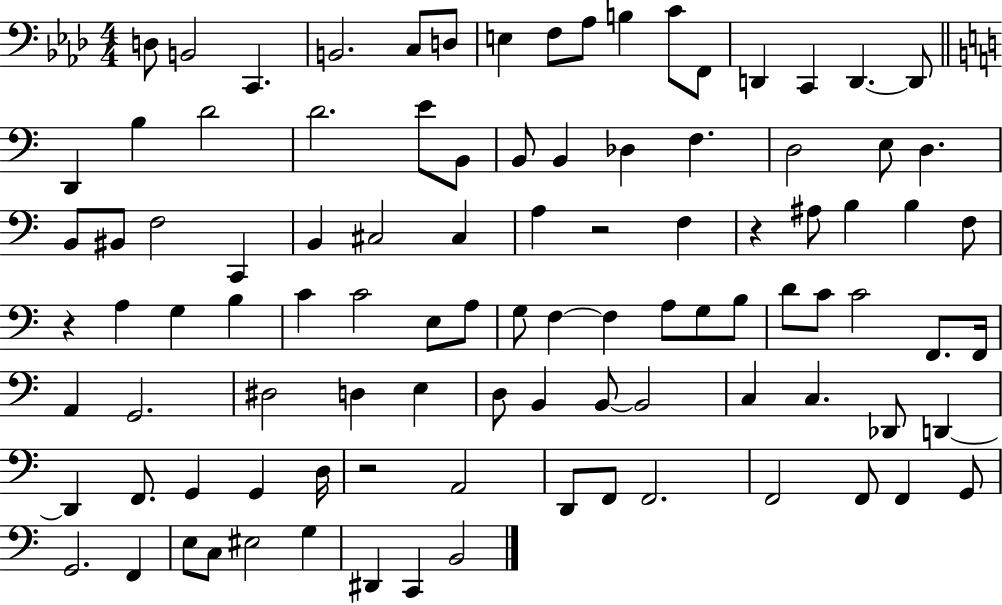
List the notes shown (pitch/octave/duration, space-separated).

D3/e B2/h C2/q. B2/h. C3/e D3/e E3/q F3/e Ab3/e B3/q C4/e F2/e D2/q C2/q D2/q. D2/e D2/q B3/q D4/h D4/h. E4/e B2/e B2/e B2/q Db3/q F3/q. D3/h E3/e D3/q. B2/e B#2/e F3/h C2/q B2/q C#3/h C#3/q A3/q R/h F3/q R/q A#3/e B3/q B3/q F3/e R/q A3/q G3/q B3/q C4/q C4/h E3/e A3/e G3/e F3/q F3/q A3/e G3/e B3/e D4/e C4/e C4/h F2/e. F2/s A2/q G2/h. D#3/h D3/q E3/q D3/e B2/q B2/e B2/h C3/q C3/q. Db2/e D2/q D2/q F2/e. G2/q G2/q D3/s R/h A2/h D2/e F2/e F2/h. F2/h F2/e F2/q G2/e G2/h. F2/q E3/e C3/e E#3/h G3/q D#2/q C2/q B2/h